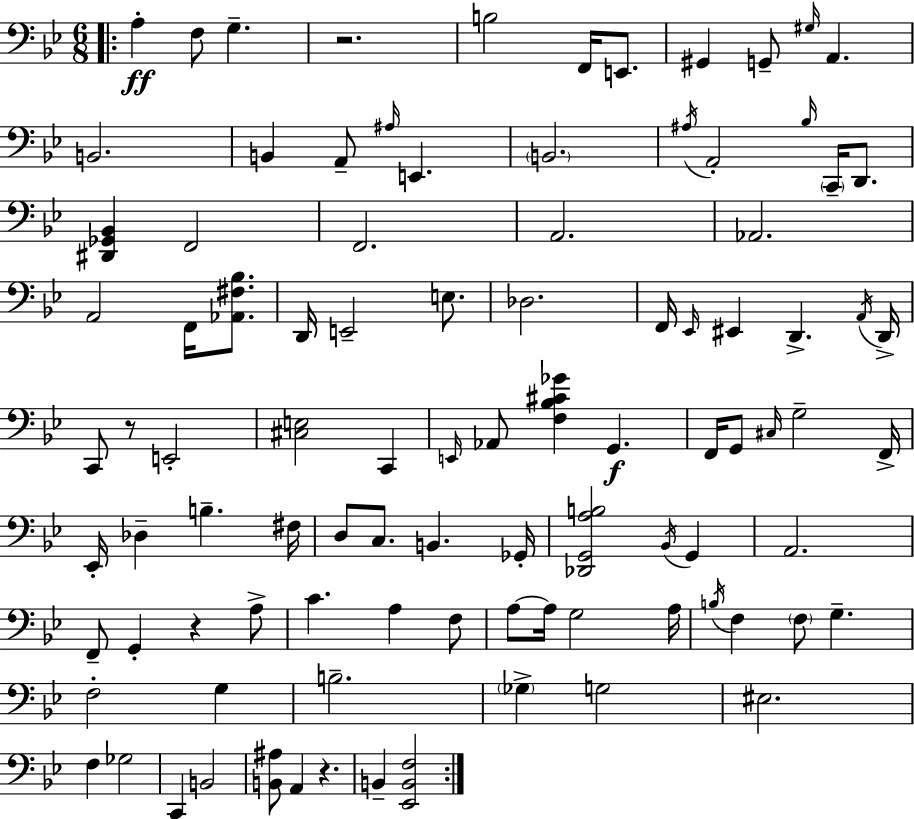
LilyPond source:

{
  \clef bass
  \numericTimeSignature
  \time 6/8
  \key bes \major
  \repeat volta 2 { \bar ".|:" a4-.\ff f8 g4.-- | r2. | b2 f,16 e,8. | gis,4 g,8-- \grace { gis16 } a,4. | \break b,2. | b,4 a,8-- \grace { ais16 } e,4. | \parenthesize b,2. | \acciaccatura { ais16 } a,2-. \grace { bes16 } \parenthesize c,16-- d,8. | \break <dis, ges, bes,>4 f,2 | f,2. | a,2. | aes,2. | \break a,2 f,16 <aes, fis bes>8. | d,16 e,2-- e8. | des2. | f,16 \grace { ees,16 } eis,4 d,4.-> \acciaccatura { a,16 } d,16-> | \break c,8 r8 e,2-. | <cis e>2 c,4 | \grace { e,16 } aes,8 <f bes cis' ges'>4 g,4.\f | f,16 g,8 \grace { cis16 } g2-- f,16-> | \break ees,16-. des4-- b4.-- fis16 | d8 c8. b,4. ges,16-. | <des, g, a b>2 \acciaccatura { bes,16 } g,4 | a,2. | \break f,8-- g,4-. r4 a8-> | c'4. a4 f8 | a8~ a16 g2 a16 | \acciaccatura { b16 } f4 \parenthesize f8 g4.-- | \break f2-. g4 | b2.-- | \parenthesize ges4-> g2 | eis2. | \break f4 ges2 | c,4 b,2 | <b, ais>8 a,4 r4. | b,4-- <ees, b, f>2 | \break }
}